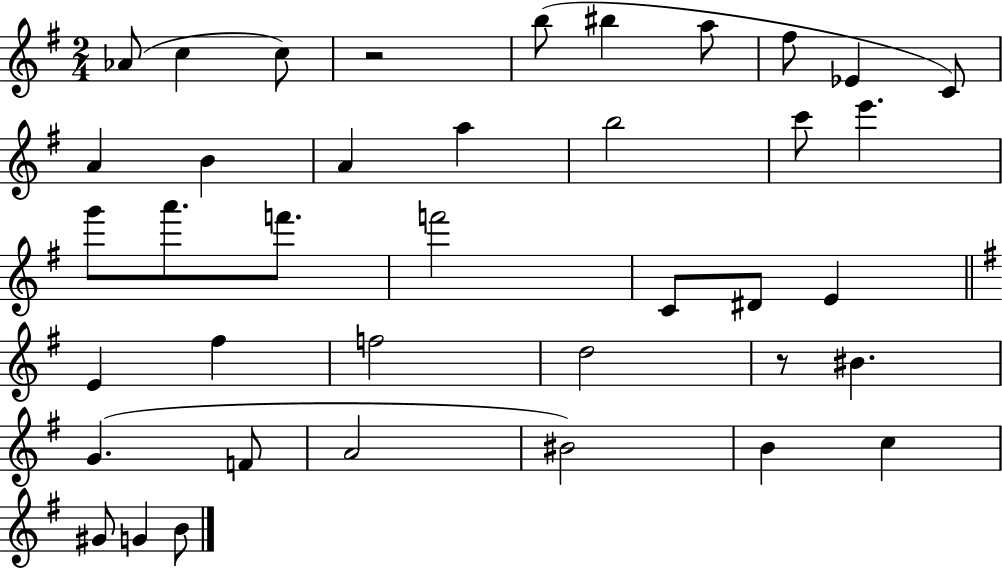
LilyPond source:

{
  \clef treble
  \numericTimeSignature
  \time 2/4
  \key g \major
  aes'8( c''4 c''8) | r2 | b''8( bis''4 a''8 | fis''8 ees'4 c'8) | \break a'4 b'4 | a'4 a''4 | b''2 | c'''8 e'''4. | \break g'''8 a'''8. f'''8. | f'''2 | c'8 dis'8 e'4 | \bar "||" \break \key g \major e'4 fis''4 | f''2 | d''2 | r8 bis'4. | \break g'4.( f'8 | a'2 | bis'2) | b'4 c''4 | \break gis'8 g'4 b'8 | \bar "|."
}